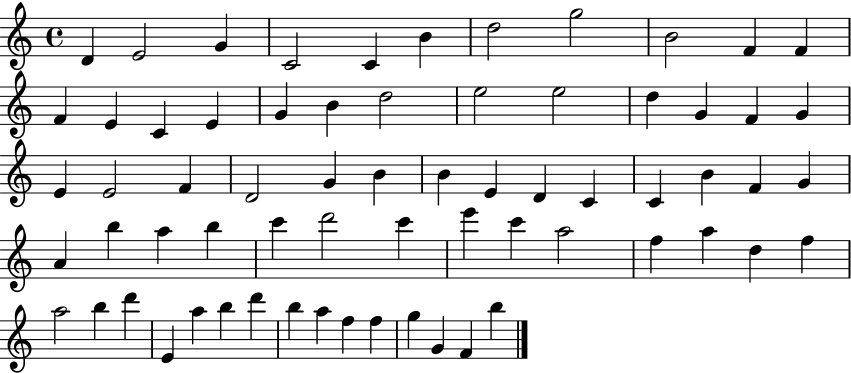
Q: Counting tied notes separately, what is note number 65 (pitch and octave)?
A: G4